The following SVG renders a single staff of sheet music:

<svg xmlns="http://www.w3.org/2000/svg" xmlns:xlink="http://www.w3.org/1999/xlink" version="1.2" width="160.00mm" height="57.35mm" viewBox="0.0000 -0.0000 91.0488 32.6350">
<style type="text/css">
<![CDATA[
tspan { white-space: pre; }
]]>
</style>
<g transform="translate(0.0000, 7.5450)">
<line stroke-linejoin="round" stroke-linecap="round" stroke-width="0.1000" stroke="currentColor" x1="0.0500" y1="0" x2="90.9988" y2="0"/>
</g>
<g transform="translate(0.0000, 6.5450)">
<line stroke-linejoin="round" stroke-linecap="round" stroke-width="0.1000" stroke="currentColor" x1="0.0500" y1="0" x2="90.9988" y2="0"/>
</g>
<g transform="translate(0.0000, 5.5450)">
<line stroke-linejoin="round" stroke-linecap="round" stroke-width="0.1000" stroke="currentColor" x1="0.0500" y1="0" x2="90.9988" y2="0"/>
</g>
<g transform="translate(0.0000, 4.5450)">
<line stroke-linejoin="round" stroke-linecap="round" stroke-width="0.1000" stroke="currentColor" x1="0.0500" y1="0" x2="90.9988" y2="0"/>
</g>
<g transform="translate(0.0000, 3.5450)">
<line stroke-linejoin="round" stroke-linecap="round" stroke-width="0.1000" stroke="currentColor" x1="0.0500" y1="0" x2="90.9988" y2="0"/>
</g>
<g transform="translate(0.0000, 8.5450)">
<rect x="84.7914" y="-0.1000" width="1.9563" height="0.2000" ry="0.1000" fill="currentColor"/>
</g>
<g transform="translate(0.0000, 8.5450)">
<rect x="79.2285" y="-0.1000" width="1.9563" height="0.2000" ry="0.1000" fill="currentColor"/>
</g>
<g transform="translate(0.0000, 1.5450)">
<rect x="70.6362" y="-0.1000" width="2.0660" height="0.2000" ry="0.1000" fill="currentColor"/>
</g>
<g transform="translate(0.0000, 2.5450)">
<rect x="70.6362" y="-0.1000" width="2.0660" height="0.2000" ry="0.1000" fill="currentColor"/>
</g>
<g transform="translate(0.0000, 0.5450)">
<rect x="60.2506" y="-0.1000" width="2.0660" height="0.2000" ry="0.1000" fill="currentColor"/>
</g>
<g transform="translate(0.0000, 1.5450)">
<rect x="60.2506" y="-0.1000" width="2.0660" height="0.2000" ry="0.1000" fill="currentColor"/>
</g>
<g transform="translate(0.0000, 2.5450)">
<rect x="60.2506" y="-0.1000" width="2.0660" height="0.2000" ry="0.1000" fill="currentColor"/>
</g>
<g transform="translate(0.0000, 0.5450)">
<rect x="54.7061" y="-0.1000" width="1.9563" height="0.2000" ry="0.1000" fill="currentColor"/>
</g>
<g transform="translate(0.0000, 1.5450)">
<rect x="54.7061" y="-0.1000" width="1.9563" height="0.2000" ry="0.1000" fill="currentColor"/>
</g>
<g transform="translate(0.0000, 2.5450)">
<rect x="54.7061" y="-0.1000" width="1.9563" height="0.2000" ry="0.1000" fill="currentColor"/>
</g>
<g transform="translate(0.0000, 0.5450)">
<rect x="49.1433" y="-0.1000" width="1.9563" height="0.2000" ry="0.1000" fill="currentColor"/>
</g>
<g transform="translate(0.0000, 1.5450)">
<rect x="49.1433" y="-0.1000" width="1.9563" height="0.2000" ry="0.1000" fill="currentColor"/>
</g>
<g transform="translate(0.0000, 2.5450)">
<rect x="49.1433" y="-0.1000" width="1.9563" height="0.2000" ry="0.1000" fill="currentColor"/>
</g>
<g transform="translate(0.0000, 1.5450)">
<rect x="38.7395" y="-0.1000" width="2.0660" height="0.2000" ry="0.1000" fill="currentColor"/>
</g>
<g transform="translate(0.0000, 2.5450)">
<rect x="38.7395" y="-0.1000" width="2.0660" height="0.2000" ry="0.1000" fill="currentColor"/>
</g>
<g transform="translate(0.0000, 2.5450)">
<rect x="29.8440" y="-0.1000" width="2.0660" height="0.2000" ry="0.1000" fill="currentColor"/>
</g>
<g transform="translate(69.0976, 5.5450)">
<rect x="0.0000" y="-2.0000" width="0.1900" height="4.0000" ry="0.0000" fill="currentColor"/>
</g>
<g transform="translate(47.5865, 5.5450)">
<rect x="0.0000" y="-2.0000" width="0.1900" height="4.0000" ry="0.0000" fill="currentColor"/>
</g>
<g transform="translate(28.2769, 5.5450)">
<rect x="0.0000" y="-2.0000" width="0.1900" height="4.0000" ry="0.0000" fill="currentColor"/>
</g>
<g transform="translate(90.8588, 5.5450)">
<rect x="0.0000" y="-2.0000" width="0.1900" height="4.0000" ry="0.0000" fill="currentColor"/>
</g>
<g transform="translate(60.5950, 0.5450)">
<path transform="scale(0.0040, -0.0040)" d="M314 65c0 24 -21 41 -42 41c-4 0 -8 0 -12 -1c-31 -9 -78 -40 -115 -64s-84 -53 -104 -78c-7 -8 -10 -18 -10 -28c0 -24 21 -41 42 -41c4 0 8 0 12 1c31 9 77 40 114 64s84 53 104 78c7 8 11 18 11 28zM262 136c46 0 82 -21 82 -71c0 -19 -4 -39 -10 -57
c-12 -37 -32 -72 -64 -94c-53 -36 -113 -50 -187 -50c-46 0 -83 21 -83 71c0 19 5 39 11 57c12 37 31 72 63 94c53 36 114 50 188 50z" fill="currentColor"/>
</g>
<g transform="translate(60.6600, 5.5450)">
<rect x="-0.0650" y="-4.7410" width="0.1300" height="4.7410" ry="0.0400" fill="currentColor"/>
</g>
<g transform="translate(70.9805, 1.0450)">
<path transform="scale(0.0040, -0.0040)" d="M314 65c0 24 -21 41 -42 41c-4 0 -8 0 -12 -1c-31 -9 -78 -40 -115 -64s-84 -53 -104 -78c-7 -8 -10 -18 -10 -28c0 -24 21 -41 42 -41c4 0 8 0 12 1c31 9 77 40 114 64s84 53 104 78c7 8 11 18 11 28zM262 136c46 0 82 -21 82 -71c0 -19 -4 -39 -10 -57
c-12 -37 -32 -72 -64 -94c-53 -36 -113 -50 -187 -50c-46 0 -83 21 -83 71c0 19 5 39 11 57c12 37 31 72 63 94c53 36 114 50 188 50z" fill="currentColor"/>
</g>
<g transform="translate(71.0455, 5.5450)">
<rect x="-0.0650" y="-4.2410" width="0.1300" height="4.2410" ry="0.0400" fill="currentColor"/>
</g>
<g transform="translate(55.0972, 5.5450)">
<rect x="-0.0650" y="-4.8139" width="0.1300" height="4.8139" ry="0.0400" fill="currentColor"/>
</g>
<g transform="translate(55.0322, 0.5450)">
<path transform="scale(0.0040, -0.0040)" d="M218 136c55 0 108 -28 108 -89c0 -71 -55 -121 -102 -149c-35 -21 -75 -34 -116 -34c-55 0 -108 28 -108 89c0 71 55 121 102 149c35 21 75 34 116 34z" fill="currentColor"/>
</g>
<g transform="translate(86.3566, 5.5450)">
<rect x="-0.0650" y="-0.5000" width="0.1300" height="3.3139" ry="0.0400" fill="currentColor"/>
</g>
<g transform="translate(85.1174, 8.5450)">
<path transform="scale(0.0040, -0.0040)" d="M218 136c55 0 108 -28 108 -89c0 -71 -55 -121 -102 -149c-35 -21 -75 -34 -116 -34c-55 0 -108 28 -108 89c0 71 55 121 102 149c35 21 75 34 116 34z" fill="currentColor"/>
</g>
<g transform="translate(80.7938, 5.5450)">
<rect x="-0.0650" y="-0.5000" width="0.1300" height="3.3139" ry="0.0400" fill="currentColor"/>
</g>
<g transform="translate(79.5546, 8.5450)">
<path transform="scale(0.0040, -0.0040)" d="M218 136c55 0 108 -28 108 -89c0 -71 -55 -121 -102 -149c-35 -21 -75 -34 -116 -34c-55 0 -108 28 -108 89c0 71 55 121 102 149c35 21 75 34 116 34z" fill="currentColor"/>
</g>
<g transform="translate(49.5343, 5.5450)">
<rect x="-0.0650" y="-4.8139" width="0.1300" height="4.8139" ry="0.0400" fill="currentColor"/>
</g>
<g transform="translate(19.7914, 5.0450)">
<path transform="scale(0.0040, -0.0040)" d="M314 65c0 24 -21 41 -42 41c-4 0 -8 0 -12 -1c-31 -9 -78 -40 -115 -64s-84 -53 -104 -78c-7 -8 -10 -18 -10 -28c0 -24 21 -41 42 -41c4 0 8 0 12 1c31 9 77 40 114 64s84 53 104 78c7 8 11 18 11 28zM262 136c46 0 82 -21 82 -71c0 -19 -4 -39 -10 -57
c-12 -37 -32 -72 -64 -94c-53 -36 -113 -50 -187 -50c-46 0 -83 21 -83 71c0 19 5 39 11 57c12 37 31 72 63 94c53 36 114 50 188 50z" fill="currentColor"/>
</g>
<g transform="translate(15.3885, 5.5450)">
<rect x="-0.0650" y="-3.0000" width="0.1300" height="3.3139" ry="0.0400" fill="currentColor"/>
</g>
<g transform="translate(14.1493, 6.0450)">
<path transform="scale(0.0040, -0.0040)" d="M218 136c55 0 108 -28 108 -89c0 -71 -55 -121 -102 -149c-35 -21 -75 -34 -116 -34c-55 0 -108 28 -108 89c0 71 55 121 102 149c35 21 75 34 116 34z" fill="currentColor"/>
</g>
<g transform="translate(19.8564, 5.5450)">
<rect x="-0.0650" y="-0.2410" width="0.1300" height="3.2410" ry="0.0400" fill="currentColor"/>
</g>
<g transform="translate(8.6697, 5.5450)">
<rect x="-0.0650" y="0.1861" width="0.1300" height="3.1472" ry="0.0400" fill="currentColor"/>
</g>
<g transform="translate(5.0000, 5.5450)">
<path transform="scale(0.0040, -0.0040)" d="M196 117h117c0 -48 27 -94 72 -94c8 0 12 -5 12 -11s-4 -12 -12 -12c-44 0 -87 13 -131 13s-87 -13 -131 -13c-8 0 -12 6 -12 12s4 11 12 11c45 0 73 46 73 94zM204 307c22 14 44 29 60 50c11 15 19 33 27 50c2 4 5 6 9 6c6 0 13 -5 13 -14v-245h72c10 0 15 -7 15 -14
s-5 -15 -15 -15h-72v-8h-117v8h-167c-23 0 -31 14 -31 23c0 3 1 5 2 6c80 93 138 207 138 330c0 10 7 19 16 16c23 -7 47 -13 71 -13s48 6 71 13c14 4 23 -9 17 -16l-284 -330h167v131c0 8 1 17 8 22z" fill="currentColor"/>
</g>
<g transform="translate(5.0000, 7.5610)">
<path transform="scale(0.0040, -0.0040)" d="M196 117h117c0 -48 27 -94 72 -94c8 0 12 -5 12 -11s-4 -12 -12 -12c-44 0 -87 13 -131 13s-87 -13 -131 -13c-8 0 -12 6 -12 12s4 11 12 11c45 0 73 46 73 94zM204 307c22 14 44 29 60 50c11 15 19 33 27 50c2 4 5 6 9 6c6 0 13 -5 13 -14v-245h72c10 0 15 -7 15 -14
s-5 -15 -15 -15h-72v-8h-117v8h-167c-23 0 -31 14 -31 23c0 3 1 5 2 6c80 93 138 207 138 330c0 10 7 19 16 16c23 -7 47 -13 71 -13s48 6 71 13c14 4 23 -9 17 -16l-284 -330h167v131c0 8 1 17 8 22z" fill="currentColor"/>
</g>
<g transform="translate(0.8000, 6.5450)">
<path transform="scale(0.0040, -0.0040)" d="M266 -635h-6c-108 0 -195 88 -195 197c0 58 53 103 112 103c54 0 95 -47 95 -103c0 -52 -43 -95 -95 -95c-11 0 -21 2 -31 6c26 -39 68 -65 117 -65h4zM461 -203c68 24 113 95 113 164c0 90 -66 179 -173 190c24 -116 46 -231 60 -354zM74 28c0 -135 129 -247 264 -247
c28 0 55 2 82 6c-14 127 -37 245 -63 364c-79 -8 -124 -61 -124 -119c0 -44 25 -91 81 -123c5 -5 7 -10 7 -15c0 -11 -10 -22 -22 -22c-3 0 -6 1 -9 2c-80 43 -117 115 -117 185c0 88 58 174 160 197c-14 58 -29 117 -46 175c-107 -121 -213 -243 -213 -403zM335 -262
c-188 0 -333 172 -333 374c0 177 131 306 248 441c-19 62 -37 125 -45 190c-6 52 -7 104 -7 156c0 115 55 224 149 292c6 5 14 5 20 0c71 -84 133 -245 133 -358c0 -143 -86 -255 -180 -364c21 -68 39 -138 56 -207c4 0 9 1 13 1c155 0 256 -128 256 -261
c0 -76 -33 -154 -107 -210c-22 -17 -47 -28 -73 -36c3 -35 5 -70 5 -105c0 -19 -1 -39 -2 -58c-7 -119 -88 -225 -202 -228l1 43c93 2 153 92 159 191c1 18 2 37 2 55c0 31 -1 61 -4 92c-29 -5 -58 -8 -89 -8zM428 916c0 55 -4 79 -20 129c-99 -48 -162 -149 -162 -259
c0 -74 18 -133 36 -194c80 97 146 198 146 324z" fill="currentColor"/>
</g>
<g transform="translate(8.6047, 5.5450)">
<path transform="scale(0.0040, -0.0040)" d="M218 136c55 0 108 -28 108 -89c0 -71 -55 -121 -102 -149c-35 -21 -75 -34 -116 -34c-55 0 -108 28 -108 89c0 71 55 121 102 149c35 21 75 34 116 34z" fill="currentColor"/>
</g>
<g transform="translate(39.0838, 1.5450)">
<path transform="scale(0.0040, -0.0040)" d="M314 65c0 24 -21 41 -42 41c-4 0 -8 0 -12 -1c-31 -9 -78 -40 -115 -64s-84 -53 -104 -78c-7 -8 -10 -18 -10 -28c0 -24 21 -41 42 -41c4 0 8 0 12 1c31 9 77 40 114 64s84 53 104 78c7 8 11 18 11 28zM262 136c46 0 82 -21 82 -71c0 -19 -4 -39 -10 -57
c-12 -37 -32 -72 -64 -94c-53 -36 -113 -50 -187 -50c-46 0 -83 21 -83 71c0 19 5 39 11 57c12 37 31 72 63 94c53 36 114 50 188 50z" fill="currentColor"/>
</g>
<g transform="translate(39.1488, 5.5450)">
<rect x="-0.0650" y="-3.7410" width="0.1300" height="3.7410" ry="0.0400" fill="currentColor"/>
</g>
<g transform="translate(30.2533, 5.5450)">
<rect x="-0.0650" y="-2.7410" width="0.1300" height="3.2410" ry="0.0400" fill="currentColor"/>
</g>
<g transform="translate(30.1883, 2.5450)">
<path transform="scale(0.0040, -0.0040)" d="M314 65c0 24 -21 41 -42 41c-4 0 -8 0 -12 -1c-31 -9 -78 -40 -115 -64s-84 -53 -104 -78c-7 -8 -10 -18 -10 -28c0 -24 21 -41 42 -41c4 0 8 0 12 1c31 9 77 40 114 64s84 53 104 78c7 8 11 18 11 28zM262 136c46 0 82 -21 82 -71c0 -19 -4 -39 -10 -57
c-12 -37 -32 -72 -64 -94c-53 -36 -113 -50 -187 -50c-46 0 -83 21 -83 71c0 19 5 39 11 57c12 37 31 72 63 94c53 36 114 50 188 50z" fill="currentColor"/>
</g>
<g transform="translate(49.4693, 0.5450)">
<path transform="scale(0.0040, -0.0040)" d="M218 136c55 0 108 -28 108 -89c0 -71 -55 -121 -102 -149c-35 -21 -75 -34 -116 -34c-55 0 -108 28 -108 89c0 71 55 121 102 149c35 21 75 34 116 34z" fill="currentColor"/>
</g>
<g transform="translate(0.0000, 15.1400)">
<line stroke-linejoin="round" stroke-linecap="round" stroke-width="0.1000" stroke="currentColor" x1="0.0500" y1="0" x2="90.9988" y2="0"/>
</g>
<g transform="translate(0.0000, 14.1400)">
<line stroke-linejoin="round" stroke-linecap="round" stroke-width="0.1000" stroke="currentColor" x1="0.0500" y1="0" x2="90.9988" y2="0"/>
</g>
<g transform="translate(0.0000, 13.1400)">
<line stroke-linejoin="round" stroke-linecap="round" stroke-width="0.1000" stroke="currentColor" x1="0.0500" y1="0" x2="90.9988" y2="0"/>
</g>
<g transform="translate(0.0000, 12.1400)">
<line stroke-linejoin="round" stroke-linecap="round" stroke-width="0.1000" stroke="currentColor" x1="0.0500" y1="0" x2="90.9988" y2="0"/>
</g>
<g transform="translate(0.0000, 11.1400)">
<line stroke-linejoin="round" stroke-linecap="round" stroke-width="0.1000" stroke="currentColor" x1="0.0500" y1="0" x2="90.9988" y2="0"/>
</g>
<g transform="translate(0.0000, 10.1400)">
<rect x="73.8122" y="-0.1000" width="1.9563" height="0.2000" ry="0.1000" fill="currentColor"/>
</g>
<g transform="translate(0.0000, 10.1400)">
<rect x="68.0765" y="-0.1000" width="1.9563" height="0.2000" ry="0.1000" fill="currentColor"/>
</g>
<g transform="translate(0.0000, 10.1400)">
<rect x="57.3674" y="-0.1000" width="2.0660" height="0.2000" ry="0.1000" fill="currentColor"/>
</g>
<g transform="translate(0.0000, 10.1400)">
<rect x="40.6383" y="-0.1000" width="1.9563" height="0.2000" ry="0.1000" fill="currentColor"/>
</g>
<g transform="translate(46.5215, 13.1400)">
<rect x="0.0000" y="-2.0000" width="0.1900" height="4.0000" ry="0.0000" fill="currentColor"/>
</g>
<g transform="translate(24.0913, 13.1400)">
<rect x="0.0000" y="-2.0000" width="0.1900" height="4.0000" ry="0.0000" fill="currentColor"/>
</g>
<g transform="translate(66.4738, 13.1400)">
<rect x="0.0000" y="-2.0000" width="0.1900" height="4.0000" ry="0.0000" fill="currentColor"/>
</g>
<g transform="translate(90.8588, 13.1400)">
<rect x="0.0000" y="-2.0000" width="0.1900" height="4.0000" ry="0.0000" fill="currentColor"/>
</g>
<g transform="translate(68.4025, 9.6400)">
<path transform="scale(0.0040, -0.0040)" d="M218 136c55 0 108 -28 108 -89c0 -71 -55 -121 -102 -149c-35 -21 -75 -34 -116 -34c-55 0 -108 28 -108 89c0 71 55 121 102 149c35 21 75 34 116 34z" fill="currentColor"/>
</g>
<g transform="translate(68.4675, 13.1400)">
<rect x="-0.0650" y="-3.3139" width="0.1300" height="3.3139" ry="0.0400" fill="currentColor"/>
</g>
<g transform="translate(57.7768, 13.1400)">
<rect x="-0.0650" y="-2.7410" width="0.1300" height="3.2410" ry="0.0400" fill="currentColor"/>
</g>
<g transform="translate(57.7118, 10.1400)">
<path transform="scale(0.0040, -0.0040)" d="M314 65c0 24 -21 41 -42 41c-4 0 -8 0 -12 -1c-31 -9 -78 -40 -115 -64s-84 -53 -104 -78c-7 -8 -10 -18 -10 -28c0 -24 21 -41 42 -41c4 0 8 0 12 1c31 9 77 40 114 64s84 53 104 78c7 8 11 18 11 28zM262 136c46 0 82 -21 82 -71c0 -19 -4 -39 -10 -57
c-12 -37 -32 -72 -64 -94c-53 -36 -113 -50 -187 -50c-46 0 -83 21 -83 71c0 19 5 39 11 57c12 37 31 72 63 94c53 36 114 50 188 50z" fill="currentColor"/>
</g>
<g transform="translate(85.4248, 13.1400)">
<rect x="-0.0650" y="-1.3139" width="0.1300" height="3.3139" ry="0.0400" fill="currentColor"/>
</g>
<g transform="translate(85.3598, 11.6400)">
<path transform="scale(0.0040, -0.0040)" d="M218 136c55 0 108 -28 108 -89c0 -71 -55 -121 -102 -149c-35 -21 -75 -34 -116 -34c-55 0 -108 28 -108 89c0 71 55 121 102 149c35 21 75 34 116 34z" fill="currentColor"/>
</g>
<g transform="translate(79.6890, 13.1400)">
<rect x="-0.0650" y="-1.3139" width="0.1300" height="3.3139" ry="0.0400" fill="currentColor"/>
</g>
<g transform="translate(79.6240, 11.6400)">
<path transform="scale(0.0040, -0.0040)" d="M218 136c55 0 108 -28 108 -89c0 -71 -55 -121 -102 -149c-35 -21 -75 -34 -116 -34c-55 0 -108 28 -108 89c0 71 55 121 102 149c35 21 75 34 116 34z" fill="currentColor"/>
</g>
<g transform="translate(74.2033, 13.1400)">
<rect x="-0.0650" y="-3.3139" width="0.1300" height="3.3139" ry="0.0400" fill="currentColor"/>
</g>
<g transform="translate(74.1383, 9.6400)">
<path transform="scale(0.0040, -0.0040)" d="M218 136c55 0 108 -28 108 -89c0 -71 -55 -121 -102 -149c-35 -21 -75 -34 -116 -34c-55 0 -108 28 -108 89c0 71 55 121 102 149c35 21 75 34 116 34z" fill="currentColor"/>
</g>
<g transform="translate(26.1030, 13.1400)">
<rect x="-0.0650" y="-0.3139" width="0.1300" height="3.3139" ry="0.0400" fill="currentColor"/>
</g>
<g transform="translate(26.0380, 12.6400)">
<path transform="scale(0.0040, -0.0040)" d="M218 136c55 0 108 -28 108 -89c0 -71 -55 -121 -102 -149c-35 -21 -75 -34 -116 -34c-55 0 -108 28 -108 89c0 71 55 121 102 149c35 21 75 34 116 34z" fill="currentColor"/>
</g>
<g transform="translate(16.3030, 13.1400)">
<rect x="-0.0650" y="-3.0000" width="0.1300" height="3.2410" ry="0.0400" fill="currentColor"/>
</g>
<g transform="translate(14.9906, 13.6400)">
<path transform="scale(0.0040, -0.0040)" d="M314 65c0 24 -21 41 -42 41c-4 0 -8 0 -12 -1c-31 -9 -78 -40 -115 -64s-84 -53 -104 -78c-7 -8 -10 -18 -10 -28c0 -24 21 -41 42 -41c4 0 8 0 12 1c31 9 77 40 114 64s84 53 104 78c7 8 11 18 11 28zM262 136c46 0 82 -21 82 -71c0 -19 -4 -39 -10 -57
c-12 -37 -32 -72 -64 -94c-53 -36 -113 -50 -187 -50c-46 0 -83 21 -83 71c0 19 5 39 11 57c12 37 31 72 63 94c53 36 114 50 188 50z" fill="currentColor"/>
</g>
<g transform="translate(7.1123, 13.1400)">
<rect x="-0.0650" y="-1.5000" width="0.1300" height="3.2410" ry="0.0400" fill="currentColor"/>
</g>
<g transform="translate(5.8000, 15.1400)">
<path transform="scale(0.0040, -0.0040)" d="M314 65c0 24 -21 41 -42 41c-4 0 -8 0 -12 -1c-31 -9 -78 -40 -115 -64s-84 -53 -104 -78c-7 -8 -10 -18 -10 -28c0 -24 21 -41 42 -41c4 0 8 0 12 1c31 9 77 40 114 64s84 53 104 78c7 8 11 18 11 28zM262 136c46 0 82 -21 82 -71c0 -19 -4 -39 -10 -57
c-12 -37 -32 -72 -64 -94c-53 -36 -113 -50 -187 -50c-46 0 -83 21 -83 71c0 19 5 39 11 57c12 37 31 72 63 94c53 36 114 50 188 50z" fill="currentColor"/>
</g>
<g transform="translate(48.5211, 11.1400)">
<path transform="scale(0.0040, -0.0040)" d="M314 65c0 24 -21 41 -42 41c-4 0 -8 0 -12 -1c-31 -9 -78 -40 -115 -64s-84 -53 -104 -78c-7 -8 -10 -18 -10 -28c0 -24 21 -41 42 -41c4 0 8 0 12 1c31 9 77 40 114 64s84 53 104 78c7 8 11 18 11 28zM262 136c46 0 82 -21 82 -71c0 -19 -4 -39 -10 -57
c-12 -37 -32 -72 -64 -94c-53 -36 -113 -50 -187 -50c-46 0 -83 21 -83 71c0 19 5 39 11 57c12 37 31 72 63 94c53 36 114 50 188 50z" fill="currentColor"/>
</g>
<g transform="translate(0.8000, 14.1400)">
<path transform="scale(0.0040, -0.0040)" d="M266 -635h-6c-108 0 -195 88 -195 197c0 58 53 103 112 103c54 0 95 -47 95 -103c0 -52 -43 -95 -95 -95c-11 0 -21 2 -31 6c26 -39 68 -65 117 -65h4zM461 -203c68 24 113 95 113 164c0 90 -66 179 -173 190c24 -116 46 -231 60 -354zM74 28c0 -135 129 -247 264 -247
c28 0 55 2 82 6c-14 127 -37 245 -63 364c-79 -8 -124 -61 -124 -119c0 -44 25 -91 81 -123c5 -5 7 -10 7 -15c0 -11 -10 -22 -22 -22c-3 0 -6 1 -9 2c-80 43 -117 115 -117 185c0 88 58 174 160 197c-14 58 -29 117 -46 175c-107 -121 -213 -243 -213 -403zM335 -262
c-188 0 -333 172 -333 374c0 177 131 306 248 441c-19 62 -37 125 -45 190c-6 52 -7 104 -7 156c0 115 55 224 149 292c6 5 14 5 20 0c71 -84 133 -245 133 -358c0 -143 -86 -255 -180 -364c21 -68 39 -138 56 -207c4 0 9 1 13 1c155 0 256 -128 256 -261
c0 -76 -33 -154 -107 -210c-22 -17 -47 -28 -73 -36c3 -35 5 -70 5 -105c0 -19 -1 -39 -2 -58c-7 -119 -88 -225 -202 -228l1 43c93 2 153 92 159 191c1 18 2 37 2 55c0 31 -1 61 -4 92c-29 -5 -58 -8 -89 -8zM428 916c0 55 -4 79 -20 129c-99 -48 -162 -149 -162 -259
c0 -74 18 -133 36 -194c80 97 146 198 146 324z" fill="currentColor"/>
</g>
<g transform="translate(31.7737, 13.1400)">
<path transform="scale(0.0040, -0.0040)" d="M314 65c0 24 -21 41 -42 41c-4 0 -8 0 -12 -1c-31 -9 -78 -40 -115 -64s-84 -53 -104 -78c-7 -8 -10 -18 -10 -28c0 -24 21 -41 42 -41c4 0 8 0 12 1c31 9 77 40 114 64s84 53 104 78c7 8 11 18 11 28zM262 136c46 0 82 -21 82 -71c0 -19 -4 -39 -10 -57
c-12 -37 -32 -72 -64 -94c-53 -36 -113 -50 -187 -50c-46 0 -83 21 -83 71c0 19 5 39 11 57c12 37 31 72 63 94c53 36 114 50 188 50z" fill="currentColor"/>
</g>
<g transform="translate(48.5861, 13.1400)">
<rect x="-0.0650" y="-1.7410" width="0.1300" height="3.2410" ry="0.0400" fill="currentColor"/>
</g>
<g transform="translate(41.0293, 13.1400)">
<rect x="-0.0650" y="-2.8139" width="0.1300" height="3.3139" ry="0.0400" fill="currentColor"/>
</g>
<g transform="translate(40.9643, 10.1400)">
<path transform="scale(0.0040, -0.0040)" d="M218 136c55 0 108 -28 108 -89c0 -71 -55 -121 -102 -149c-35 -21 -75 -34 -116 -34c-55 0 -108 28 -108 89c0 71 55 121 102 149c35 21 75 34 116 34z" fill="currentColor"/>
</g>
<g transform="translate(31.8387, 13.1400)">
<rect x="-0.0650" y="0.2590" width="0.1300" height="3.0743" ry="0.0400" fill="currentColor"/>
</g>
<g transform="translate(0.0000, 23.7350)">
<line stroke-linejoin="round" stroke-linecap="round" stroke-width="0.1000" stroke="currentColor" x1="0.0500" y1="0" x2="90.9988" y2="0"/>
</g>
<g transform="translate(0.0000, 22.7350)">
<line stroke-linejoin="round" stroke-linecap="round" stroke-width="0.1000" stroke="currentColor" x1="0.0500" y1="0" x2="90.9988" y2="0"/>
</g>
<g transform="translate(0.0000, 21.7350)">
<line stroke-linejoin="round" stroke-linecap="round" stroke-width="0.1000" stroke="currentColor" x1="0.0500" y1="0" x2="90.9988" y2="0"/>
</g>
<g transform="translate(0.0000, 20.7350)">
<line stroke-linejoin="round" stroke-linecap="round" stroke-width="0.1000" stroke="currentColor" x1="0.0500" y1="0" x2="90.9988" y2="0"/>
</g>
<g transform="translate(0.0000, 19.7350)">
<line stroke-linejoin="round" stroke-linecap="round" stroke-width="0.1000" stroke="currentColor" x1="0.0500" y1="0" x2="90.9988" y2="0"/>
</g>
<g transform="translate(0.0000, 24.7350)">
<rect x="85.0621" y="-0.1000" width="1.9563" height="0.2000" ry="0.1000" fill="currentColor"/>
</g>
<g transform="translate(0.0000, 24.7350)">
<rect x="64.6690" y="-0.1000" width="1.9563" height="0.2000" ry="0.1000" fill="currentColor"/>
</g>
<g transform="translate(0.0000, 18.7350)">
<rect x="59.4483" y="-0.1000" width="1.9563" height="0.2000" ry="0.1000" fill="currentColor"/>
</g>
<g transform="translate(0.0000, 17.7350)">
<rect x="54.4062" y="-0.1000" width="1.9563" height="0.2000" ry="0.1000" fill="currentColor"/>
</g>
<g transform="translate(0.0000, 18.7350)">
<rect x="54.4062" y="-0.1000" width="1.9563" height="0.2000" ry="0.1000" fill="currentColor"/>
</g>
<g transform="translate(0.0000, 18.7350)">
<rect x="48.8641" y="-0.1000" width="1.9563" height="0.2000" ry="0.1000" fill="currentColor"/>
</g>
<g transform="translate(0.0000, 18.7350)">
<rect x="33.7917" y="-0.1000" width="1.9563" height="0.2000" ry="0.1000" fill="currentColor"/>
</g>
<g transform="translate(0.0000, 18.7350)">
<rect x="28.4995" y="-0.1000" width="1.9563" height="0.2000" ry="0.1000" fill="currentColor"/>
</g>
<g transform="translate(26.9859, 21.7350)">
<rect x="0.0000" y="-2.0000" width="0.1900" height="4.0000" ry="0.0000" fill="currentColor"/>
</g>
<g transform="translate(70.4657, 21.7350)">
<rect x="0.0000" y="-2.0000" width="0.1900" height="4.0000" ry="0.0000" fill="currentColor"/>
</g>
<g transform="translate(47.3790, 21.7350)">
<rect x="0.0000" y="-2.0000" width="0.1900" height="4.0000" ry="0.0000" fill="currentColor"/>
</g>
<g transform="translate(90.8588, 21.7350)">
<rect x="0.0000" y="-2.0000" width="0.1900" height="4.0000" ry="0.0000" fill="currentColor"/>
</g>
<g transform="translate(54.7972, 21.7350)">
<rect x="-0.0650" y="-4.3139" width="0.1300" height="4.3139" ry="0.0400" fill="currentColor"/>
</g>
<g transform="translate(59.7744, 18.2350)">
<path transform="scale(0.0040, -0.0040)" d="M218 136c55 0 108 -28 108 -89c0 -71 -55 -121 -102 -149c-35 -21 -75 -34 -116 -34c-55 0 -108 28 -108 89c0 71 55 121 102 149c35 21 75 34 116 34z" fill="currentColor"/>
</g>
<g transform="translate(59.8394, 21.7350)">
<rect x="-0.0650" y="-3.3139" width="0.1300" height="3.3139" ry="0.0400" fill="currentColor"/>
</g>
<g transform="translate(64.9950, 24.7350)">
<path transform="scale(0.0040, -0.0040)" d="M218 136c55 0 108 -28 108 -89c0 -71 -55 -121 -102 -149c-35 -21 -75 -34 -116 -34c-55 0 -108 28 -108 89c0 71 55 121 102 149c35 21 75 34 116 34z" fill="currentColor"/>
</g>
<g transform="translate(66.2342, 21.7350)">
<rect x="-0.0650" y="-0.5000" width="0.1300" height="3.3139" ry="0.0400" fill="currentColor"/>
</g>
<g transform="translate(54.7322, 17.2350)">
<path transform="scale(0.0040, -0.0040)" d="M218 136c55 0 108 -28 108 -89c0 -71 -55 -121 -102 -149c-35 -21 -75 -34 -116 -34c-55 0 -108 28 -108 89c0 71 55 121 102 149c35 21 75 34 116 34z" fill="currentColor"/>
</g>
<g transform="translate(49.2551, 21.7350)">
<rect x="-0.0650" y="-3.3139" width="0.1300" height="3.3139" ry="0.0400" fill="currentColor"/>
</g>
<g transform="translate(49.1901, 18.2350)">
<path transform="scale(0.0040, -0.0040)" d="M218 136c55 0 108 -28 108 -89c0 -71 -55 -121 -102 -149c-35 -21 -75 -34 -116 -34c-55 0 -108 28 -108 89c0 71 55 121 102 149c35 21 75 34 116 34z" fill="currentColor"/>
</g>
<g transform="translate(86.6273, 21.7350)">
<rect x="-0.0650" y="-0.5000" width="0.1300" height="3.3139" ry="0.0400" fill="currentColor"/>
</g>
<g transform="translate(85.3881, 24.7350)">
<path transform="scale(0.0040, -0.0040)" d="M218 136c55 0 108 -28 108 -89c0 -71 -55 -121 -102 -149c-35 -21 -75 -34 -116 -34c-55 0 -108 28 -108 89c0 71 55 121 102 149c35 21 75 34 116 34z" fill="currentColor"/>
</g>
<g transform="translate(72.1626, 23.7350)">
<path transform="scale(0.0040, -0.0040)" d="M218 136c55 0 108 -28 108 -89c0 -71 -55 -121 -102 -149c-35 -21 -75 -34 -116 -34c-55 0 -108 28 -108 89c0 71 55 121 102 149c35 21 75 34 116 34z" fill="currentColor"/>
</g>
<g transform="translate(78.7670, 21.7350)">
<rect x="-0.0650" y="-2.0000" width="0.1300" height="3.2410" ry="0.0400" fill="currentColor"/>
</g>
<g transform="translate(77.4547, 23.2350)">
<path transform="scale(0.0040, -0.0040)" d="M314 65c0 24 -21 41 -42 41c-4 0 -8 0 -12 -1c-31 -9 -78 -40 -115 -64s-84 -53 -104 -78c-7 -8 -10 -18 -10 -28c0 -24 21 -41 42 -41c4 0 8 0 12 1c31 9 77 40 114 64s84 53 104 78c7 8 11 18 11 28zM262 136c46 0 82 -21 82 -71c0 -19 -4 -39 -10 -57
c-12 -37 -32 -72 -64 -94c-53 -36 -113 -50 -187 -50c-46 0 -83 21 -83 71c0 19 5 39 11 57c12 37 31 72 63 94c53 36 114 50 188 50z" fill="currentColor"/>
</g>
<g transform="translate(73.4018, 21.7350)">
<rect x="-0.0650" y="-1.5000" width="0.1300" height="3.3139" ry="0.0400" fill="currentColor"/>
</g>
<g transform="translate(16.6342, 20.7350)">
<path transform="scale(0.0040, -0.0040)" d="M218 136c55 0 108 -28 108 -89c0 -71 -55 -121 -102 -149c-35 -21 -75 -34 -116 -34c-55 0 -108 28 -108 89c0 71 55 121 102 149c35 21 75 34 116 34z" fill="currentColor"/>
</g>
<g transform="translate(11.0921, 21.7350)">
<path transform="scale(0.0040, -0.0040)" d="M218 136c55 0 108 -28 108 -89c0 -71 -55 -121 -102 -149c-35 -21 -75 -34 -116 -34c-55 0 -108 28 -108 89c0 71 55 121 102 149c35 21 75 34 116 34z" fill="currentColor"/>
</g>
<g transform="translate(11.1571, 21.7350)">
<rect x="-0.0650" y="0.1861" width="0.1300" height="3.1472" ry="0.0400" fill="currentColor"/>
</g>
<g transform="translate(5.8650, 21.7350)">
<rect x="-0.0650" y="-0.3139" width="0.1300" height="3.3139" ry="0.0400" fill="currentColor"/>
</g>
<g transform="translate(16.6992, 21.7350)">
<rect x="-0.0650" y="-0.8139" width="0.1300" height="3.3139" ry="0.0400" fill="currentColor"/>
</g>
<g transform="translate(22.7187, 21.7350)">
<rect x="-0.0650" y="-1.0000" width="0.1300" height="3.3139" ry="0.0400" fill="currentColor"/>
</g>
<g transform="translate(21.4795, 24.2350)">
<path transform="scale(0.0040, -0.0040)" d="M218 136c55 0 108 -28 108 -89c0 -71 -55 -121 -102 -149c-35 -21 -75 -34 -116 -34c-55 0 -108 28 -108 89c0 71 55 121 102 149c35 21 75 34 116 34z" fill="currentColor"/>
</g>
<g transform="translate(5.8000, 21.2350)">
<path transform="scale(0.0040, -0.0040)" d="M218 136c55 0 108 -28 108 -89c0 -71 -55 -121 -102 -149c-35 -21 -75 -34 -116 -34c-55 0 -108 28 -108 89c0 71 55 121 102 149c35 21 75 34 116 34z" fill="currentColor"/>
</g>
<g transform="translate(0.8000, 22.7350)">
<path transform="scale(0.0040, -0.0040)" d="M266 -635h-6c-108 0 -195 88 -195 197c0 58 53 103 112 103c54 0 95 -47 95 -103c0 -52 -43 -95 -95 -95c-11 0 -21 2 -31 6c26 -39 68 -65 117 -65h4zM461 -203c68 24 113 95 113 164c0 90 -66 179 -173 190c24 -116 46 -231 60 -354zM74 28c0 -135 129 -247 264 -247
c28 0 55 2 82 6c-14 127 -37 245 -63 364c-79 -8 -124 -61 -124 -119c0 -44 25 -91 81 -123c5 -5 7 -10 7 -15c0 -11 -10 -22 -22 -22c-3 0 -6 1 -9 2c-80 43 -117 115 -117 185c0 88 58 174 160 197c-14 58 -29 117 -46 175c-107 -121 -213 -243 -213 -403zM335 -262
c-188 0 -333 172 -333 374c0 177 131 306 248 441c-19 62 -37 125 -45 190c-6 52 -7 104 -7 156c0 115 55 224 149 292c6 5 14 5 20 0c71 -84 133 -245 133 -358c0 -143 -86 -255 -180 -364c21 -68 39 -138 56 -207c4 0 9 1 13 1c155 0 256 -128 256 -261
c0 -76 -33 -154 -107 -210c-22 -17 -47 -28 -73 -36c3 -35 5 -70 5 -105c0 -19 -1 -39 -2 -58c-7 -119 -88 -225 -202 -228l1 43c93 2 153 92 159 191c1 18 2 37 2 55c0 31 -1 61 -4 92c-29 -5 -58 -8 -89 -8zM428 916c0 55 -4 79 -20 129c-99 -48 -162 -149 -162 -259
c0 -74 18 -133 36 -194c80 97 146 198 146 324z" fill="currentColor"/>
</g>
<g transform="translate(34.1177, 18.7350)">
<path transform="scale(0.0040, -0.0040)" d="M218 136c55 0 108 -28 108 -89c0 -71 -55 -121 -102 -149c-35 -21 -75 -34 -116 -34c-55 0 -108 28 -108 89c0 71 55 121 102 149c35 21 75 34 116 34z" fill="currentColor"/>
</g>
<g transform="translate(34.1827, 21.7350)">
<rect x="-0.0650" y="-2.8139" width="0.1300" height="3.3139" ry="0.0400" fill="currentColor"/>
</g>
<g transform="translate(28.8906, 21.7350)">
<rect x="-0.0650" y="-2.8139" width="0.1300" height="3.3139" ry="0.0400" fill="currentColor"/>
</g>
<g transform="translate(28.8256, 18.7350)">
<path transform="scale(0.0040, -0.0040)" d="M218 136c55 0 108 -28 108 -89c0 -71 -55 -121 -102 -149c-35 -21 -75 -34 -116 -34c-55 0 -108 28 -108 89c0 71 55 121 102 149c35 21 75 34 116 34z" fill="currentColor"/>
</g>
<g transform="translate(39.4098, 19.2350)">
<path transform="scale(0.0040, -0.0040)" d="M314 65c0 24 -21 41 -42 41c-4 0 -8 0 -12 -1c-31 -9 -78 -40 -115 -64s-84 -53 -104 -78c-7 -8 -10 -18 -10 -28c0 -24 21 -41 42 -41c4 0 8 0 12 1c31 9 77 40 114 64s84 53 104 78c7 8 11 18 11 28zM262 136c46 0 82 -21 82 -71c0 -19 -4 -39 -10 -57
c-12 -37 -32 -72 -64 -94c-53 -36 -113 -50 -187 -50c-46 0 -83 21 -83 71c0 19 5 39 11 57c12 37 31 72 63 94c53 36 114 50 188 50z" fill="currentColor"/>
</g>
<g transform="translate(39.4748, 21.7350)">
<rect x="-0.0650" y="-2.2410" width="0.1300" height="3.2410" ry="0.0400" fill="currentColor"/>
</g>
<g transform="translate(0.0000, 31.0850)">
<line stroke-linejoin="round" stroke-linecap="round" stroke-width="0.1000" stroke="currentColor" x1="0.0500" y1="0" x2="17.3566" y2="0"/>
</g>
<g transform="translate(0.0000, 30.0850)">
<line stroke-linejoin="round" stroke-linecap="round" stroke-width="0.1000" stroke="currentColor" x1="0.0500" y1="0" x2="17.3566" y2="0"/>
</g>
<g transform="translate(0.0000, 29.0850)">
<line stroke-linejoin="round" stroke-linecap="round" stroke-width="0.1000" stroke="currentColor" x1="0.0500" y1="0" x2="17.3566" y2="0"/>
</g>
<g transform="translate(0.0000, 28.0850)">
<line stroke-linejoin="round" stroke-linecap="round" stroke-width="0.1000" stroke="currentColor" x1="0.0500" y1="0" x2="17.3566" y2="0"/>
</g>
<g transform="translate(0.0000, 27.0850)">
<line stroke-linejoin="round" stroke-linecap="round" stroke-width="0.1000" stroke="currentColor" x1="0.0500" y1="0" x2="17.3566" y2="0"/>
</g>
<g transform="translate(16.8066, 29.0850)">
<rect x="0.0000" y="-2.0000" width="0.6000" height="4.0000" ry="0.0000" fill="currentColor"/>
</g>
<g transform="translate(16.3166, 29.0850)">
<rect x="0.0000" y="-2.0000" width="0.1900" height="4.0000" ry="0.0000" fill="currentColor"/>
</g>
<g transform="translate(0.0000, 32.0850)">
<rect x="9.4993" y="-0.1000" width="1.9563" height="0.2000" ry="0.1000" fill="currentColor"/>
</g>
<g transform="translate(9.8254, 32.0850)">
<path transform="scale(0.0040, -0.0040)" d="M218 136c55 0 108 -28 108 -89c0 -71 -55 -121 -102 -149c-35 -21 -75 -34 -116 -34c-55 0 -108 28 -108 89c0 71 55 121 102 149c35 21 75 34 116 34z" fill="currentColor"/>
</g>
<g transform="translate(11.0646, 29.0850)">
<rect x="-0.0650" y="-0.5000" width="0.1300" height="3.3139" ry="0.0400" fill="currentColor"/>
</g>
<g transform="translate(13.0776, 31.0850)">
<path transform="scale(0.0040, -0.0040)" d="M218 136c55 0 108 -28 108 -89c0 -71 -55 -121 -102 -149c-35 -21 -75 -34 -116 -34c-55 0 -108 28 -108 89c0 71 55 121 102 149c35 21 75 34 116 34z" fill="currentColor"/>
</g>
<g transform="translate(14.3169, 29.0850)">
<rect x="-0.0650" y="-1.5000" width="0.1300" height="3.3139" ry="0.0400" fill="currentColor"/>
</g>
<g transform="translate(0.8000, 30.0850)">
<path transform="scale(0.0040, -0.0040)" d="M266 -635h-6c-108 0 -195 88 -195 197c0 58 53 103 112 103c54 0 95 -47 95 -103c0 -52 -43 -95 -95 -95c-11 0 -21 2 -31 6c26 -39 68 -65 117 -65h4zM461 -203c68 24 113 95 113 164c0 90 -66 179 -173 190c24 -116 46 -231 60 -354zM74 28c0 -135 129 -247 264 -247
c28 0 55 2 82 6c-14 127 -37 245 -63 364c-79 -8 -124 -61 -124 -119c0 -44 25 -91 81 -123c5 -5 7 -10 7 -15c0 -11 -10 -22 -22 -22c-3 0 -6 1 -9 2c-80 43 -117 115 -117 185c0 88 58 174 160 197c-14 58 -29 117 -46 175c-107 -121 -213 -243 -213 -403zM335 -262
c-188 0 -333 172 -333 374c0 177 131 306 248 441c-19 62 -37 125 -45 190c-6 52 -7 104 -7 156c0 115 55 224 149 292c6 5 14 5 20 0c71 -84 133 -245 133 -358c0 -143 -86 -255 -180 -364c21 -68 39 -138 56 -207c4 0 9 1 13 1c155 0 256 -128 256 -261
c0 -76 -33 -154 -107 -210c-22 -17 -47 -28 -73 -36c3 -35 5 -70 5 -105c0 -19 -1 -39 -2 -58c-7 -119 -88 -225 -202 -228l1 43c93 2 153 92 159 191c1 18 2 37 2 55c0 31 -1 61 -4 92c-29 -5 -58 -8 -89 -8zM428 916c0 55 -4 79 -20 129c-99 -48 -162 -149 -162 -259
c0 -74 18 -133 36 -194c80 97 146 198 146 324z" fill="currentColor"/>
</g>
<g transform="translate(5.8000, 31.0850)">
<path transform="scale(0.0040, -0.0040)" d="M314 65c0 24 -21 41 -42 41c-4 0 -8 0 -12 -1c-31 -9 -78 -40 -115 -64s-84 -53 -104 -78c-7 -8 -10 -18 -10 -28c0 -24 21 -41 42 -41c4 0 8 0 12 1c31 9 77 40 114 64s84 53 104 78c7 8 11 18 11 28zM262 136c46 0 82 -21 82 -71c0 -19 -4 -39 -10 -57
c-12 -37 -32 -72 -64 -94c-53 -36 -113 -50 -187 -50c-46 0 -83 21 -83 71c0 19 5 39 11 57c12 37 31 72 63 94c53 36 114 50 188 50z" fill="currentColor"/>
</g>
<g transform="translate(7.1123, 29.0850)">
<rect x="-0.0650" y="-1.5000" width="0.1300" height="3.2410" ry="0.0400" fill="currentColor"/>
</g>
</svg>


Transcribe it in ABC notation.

X:1
T:
M:4/4
L:1/8
K:C
B2 A2 c4 | a4 c'4 | e'2 e'2 e'4 | d'4 C2 C2 |
E4 A4 | c2 B4 a2 | f4 a4 | b2 b2 e2 e2 |
c2 B2 d2 D2 | a2 a2 g4 | b2 d'2 b2 C2 | E2 F4 C2 |
E4 C2 E2 |]